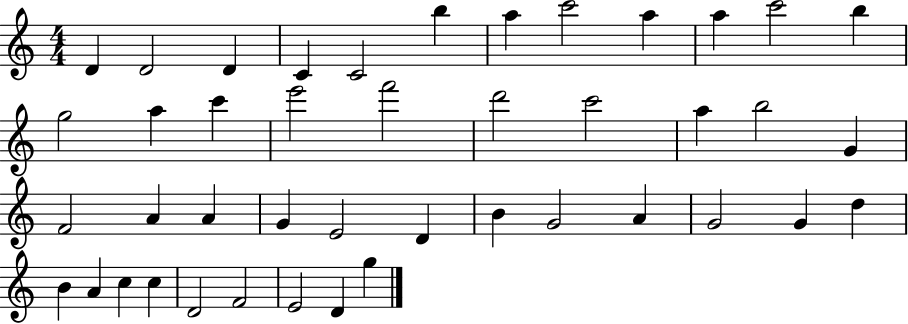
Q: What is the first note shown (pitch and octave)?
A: D4